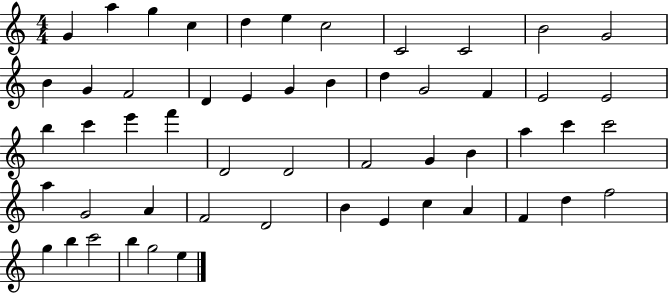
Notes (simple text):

G4/q A5/q G5/q C5/q D5/q E5/q C5/h C4/h C4/h B4/h G4/h B4/q G4/q F4/h D4/q E4/q G4/q B4/q D5/q G4/h F4/q E4/h E4/h B5/q C6/q E6/q F6/q D4/h D4/h F4/h G4/q B4/q A5/q C6/q C6/h A5/q G4/h A4/q F4/h D4/h B4/q E4/q C5/q A4/q F4/q D5/q F5/h G5/q B5/q C6/h B5/q G5/h E5/q